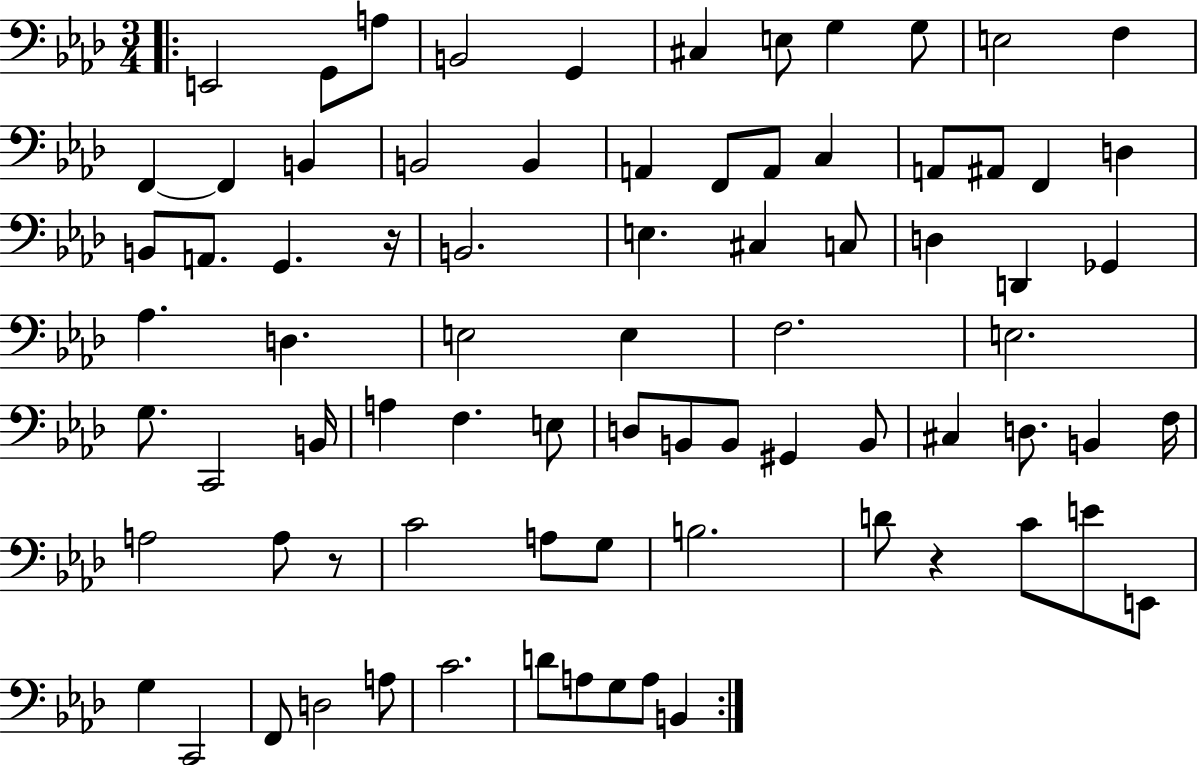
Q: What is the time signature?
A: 3/4